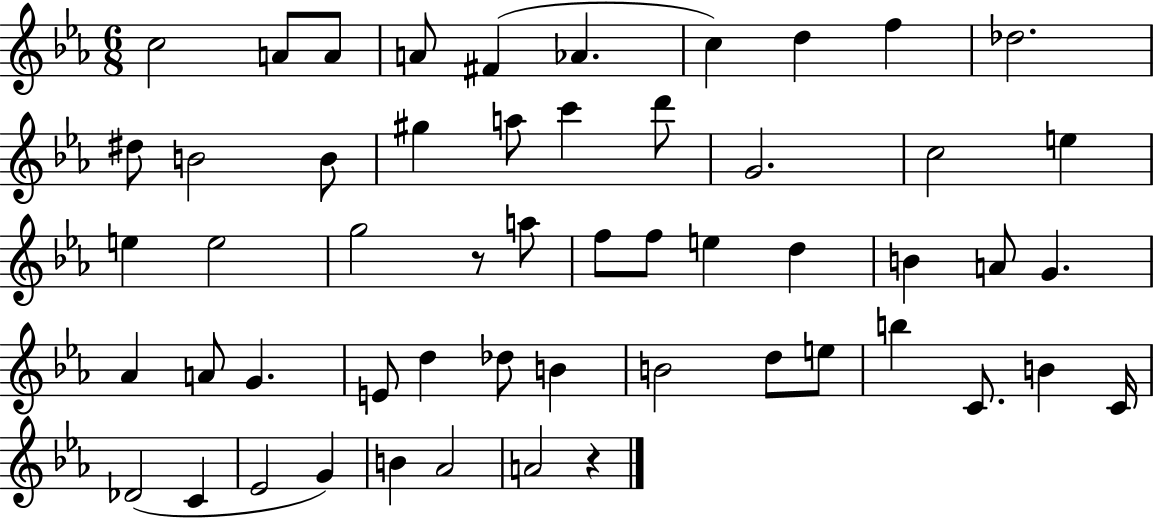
C5/h A4/e A4/e A4/e F#4/q Ab4/q. C5/q D5/q F5/q Db5/h. D#5/e B4/h B4/e G#5/q A5/e C6/q D6/e G4/h. C5/h E5/q E5/q E5/h G5/h R/e A5/e F5/e F5/e E5/q D5/q B4/q A4/e G4/q. Ab4/q A4/e G4/q. E4/e D5/q Db5/e B4/q B4/h D5/e E5/e B5/q C4/e. B4/q C4/s Db4/h C4/q Eb4/h G4/q B4/q Ab4/h A4/h R/q